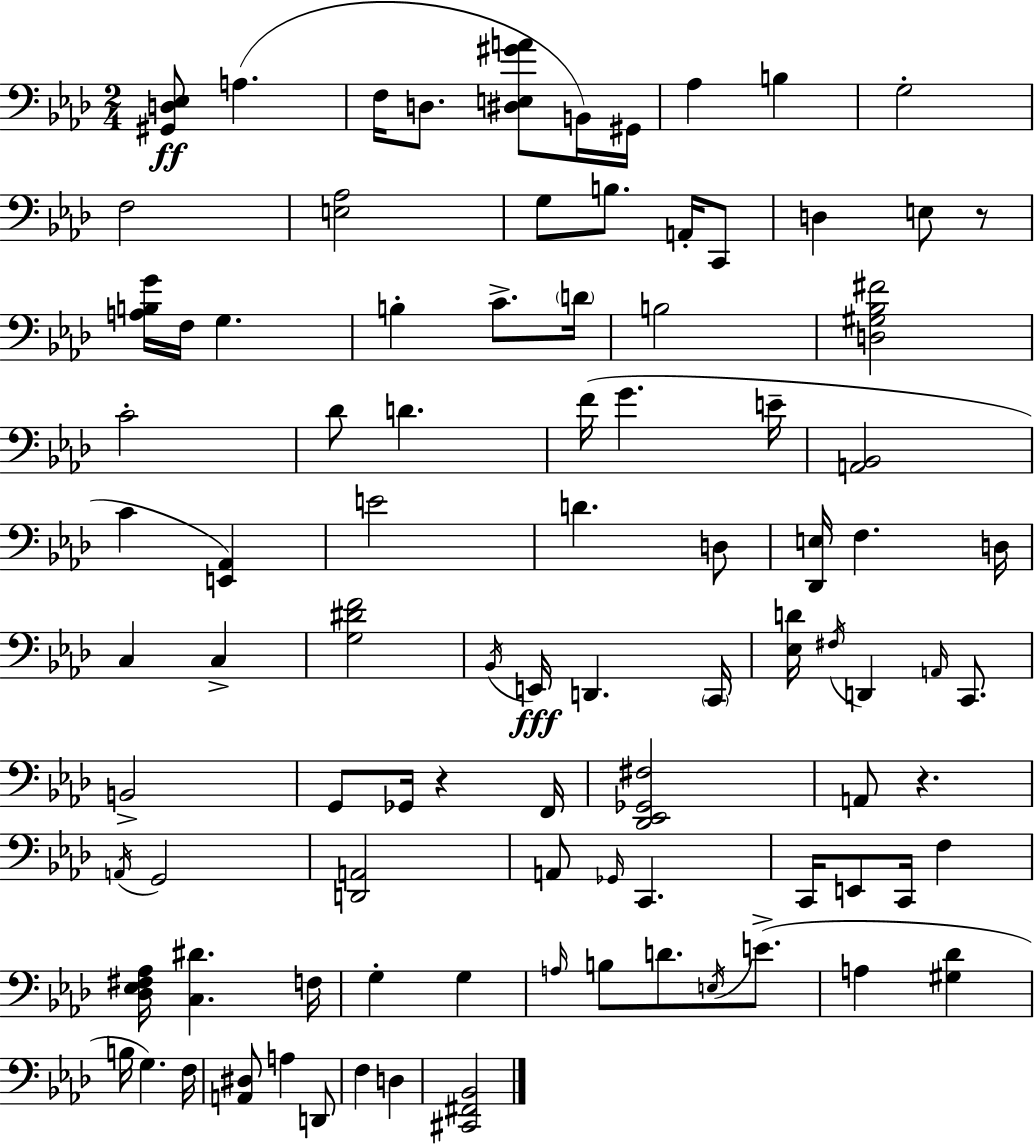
{
  \clef bass
  \numericTimeSignature
  \time 2/4
  \key aes \major
  <gis, d ees>8\ff a4.( | f16 d8. <dis e gis' a'>8 b,16) gis,16 | aes4 b4 | g2-. | \break f2 | <e aes>2 | g8 b8. a,16-. c,8 | d4 e8 r8 | \break <a b g'>16 f16 g4. | b4-. c'8.-> \parenthesize d'16 | b2 | <d gis bes fis'>2 | \break c'2-. | des'8 d'4. | f'16( g'4. e'16-- | <a, bes,>2 | \break c'4 <e, aes,>4) | e'2 | d'4. d8 | <des, e>16 f4. d16 | \break c4 c4-> | <g dis' f'>2 | \acciaccatura { bes,16 } e,16\fff d,4. \parenthesize c,16 | <ees d'>16 \acciaccatura { fis16 } d,4 \grace { a,16 } c,8. | \break b,2-> | g,8 ges,16 r4 f,16 | <des, ees, ges, fis>2 | a,8 r4. | \break \acciaccatura { a,16 } g,2 | <d, a,>2 | a,8 \grace { ges,16 } c,4. | c,16 e,8 c,16 f4 | \break <des ees fis aes>16 <c dis'>4. f16 | g4-. g4 | \grace { a16 } b8 d'8. \acciaccatura { e16 } e'8.->( | a4 <gis des'>4 | \break b16 g4.) f16 | <a, dis>8 a4 d,8 | f4 d4 | <cis, fis, bes,>2 | \break \bar "|."
}